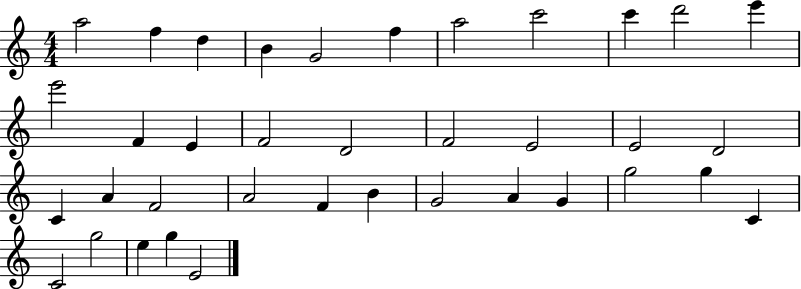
{
  \clef treble
  \numericTimeSignature
  \time 4/4
  \key c \major
  a''2 f''4 d''4 | b'4 g'2 f''4 | a''2 c'''2 | c'''4 d'''2 e'''4 | \break e'''2 f'4 e'4 | f'2 d'2 | f'2 e'2 | e'2 d'2 | \break c'4 a'4 f'2 | a'2 f'4 b'4 | g'2 a'4 g'4 | g''2 g''4 c'4 | \break c'2 g''2 | e''4 g''4 e'2 | \bar "|."
}